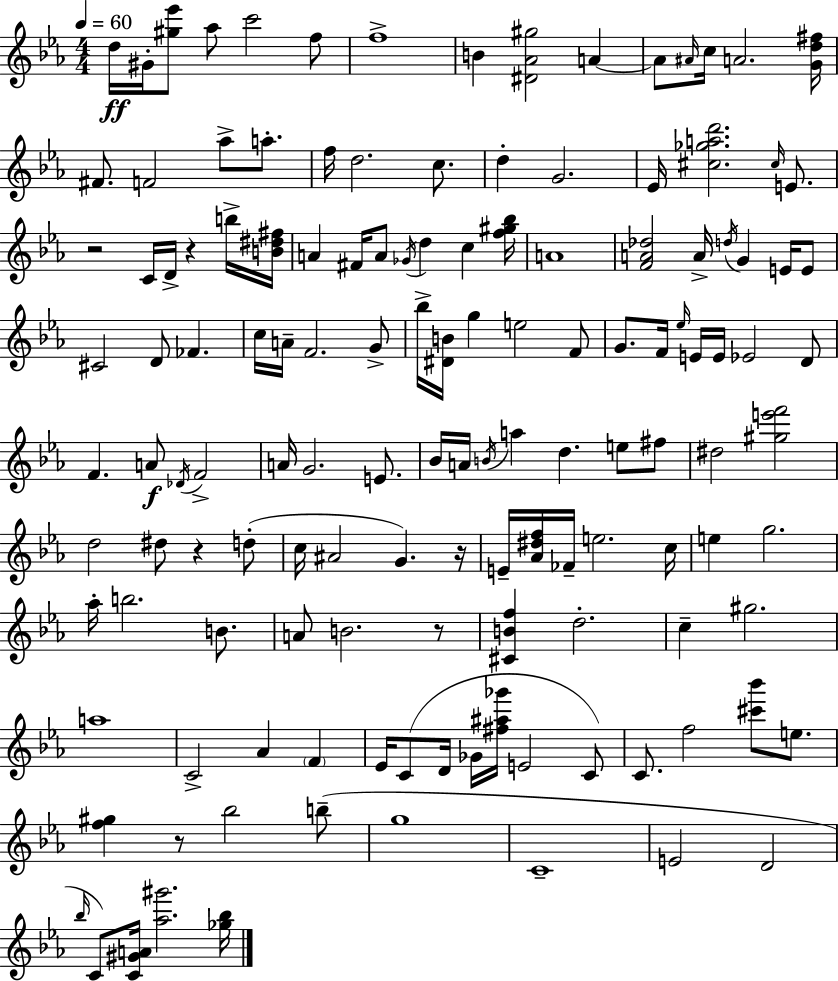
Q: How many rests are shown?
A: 6